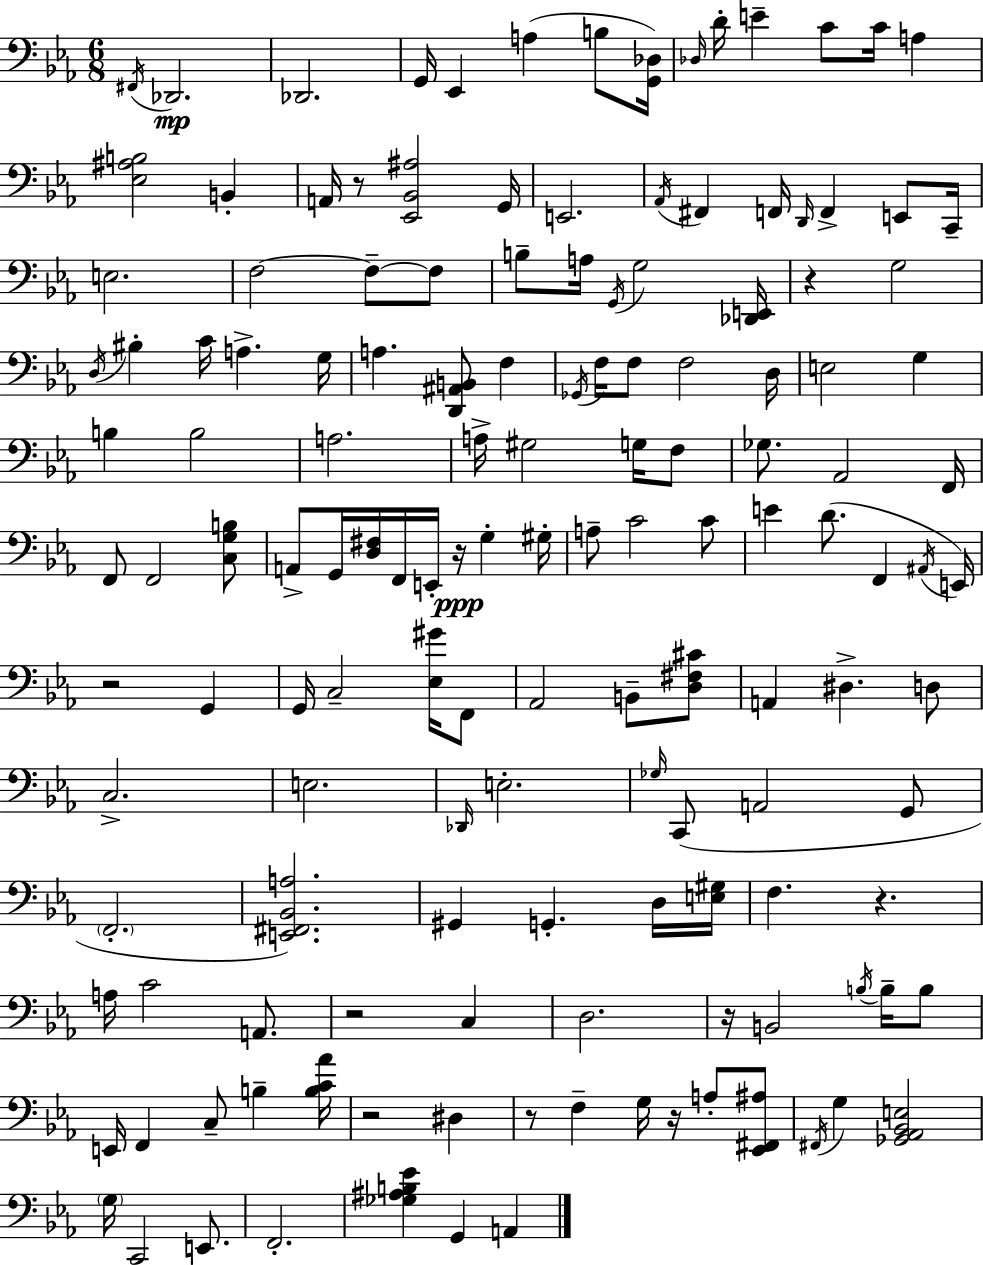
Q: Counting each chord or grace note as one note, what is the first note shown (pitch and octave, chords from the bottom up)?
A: F#2